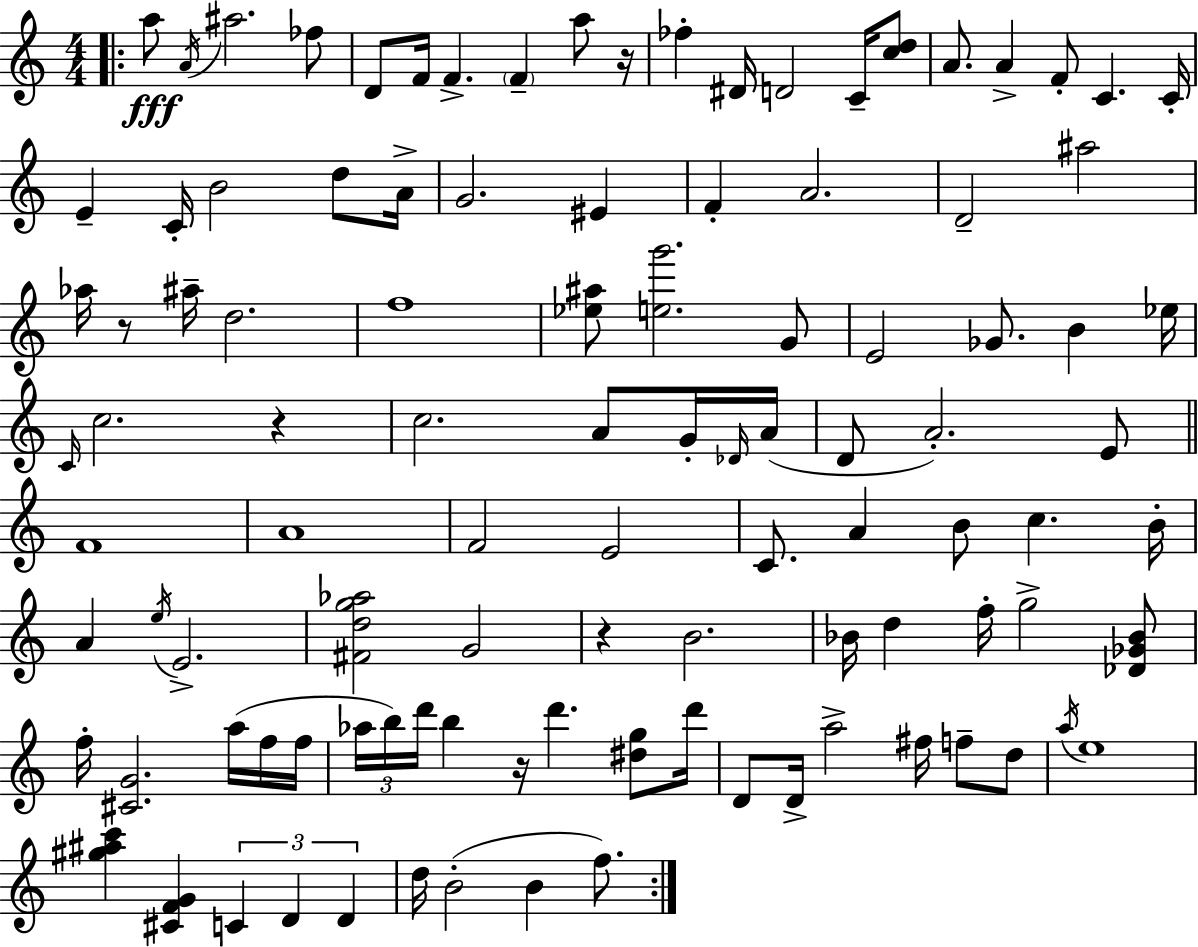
{
  \clef treble
  \numericTimeSignature
  \time 4/4
  \key c \major
  \repeat volta 2 { \bar ".|:" a''8\fff \acciaccatura { a'16 } ais''2. fes''8 | d'8 f'16 f'4.-> \parenthesize f'4-- a''8 r16 | fes''4-. dis'16 d'2 c'16-- <c'' d''>8 | a'8. a'4-> f'8-. c'4. c'16-. | \break e'4-- c'16-. b'2 d''8 a'16-> | g'2. eis'4 | f'4-. a'2. | d'2-- ais''2 | \break aes''16 r8 ais''16-- d''2. | f''1 | <ees'' ais''>8 <e'' g'''>2. g'8 | e'2 ges'8. b'4 ees''16 | \break \grace { c'16 } c''2. r4 | c''2. a'8 g'16-. \grace { des'16 } a'16( | d'8 a'2.-.) e'8 | \bar "||" \break \key c \major f'1 | a'1 | f'2 e'2 | c'8. a'4 b'8 c''4. b'16-. | \break a'4 \acciaccatura { e''16 } e'2.-> | <fis' d'' g'' aes''>2 g'2 | r4 b'2. | bes'16 d''4 f''16-. g''2-> <des' ges' bes'>8 | \break f''16-. <cis' g'>2. a''16( f''16 f''16 | \tuplet 3/2 { aes''16 b''16) d'''16 } b''4 r16 d'''4. <dis'' g''>8 d'''16 | d'8 d'16-> a''2-> fis''16 f''8-- d''8 | \acciaccatura { a''16 } e''1 | \break <gis'' ais'' c'''>4 <cis' f' g'>4 \tuplet 3/2 { c'4 d'4 d'4 } | d''16 b'2-.( b'4 f''8.) | }
}